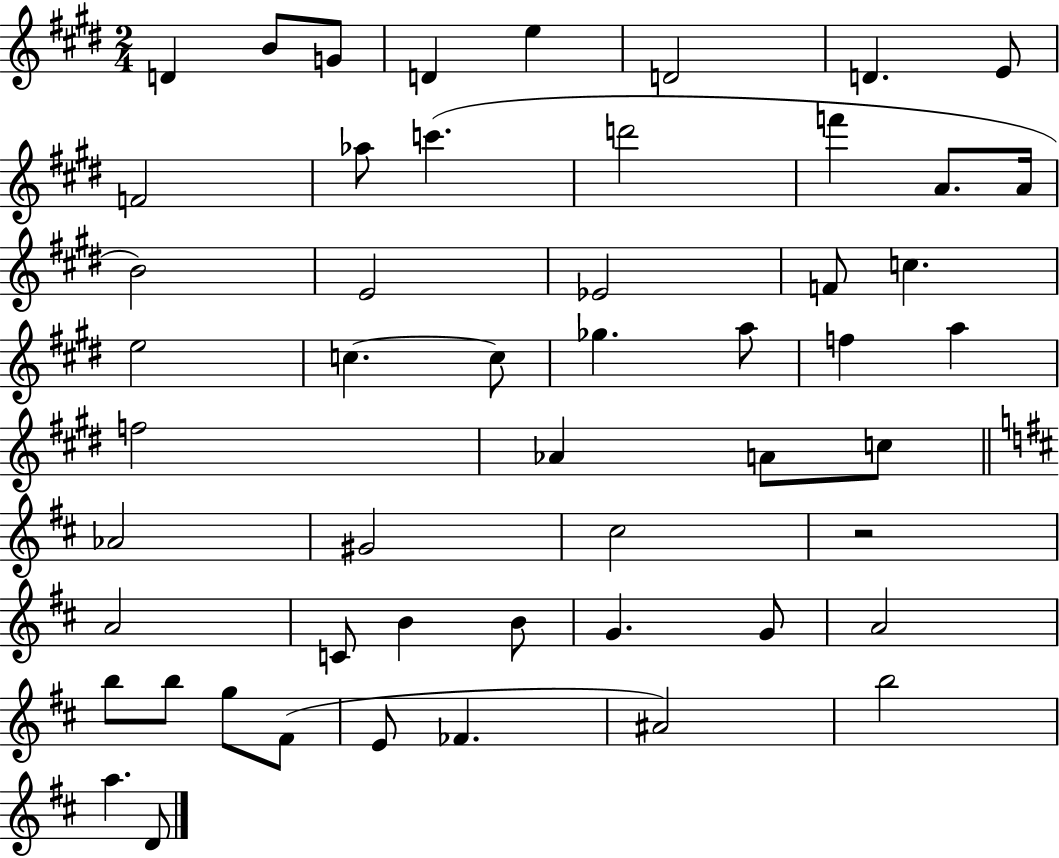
{
  \clef treble
  \numericTimeSignature
  \time 2/4
  \key e \major
  d'4 b'8 g'8 | d'4 e''4 | d'2 | d'4. e'8 | \break f'2 | aes''8 c'''4.( | d'''2 | f'''4 a'8. a'16 | \break b'2) | e'2 | ees'2 | f'8 c''4. | \break e''2 | c''4.~ c''8 | ges''4. a''8 | f''4 a''4 | \break f''2 | aes'4 a'8 c''8 | \bar "||" \break \key d \major aes'2 | gis'2 | cis''2 | r2 | \break a'2 | c'8 b'4 b'8 | g'4. g'8 | a'2 | \break b''8 b''8 g''8 fis'8( | e'8 fes'4. | ais'2) | b''2 | \break a''4. d'8 | \bar "|."
}